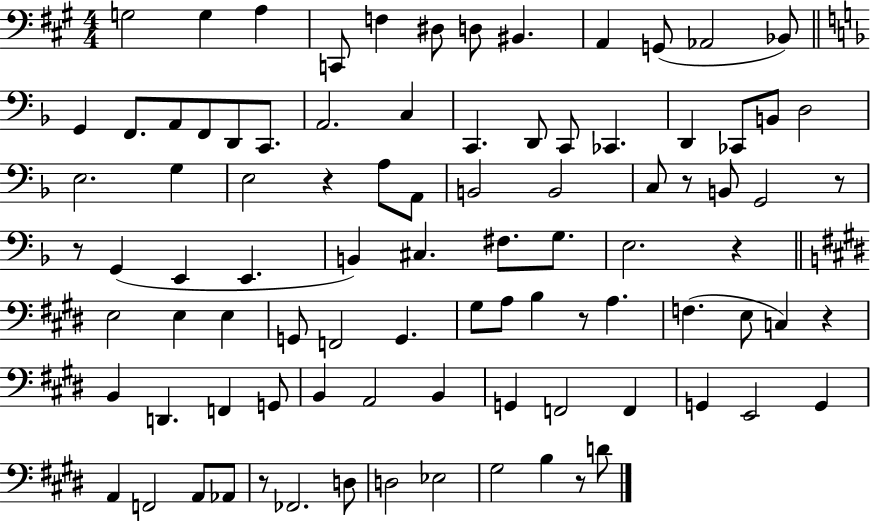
G3/h G3/q A3/q C2/e F3/q D#3/e D3/e B#2/q. A2/q G2/e Ab2/h Bb2/e G2/q F2/e. A2/e F2/e D2/e C2/e. A2/h. C3/q C2/q. D2/e C2/e Cb2/q. D2/q Cb2/e B2/e D3/h E3/h. G3/q E3/h R/q A3/e A2/e B2/h B2/h C3/e R/e B2/e G2/h R/e R/e G2/q E2/q E2/q. B2/q C#3/q. F#3/e. G3/e. E3/h. R/q E3/h E3/q E3/q G2/e F2/h G2/q. G#3/e A3/e B3/q R/e A3/q. F3/q. E3/e C3/q R/q B2/q D2/q. F2/q G2/e B2/q A2/h B2/q G2/q F2/h F2/q G2/q E2/h G2/q A2/q F2/h A2/e Ab2/e R/e Fb2/h. D3/e D3/h Eb3/h G#3/h B3/q R/e D4/e